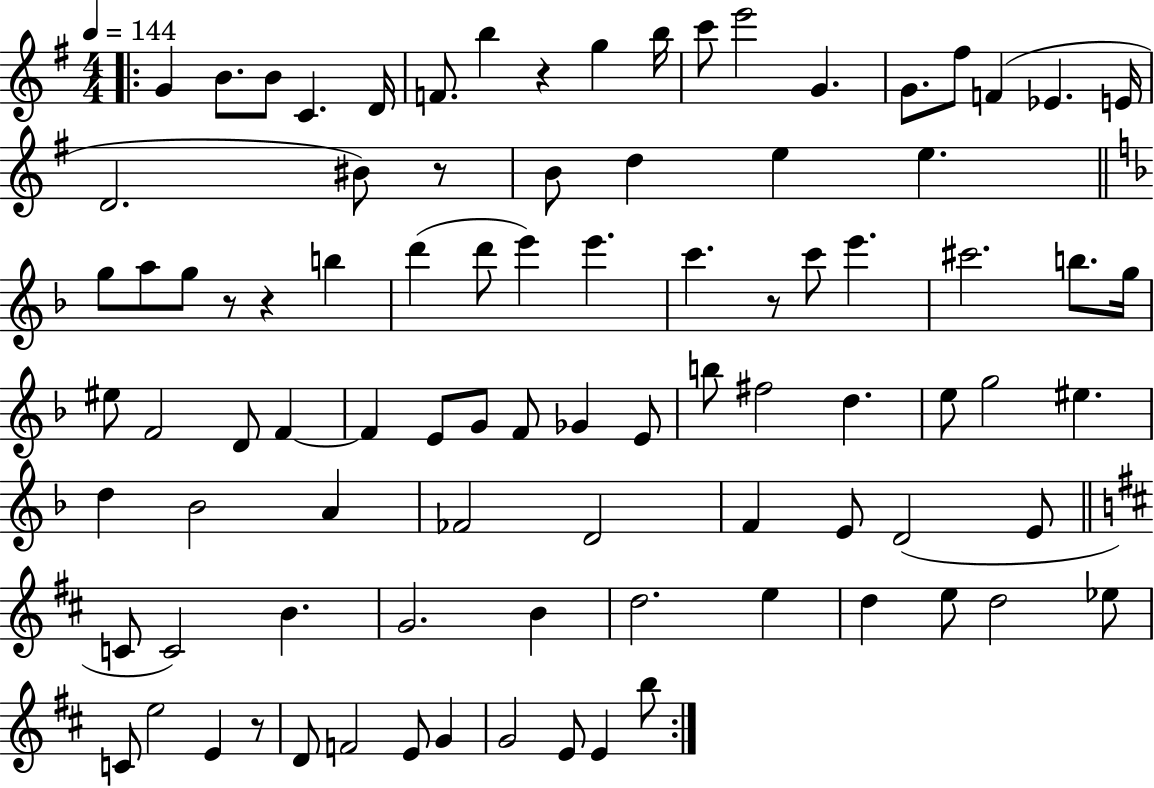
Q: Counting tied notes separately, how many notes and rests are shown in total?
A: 90